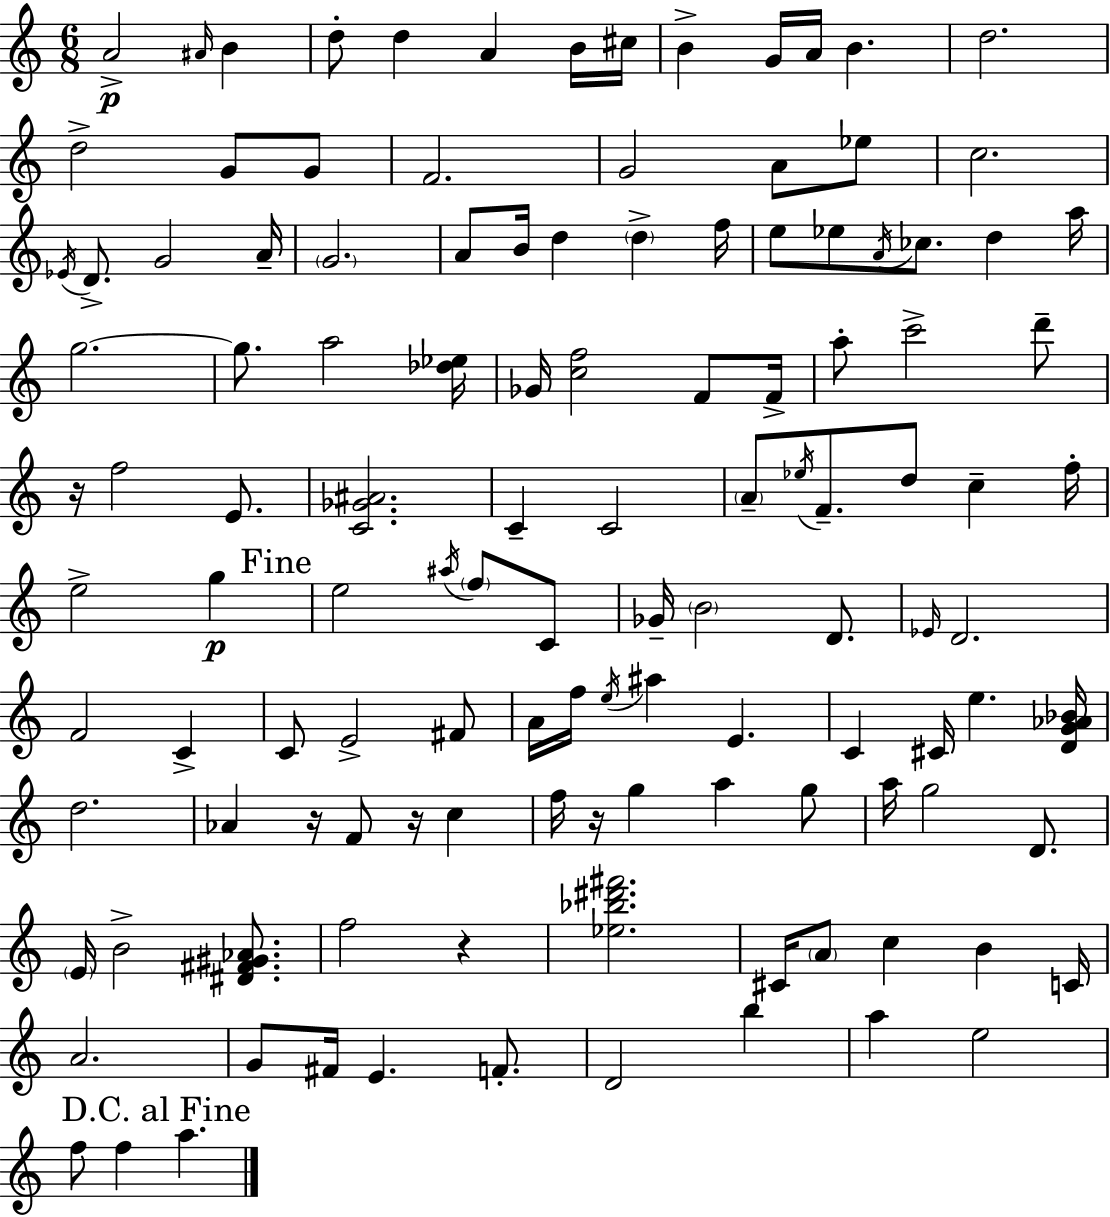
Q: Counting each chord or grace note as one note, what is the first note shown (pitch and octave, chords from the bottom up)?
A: A4